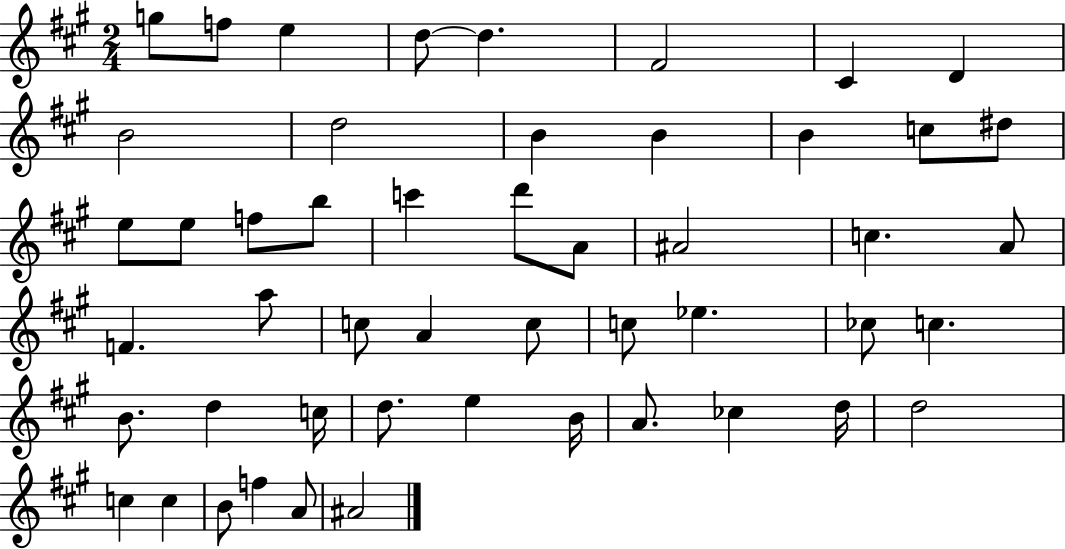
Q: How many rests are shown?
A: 0